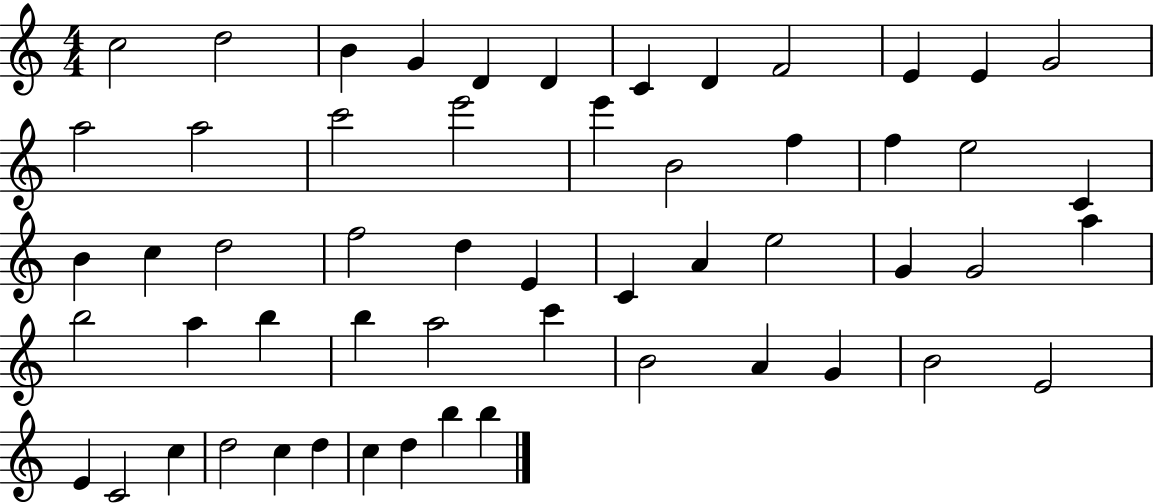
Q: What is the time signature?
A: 4/4